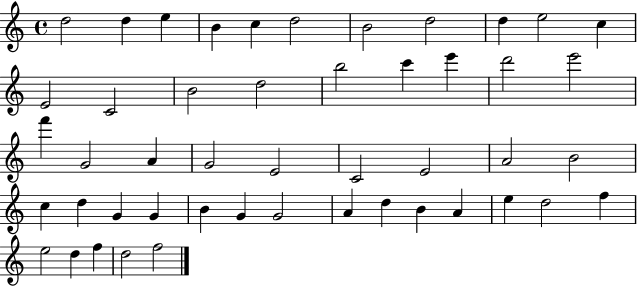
D5/h D5/q E5/q B4/q C5/q D5/h B4/h D5/h D5/q E5/h C5/q E4/h C4/h B4/h D5/h B5/h C6/q E6/q D6/h E6/h F6/q G4/h A4/q G4/h E4/h C4/h E4/h A4/h B4/h C5/q D5/q G4/q G4/q B4/q G4/q G4/h A4/q D5/q B4/q A4/q E5/q D5/h F5/q E5/h D5/q F5/q D5/h F5/h